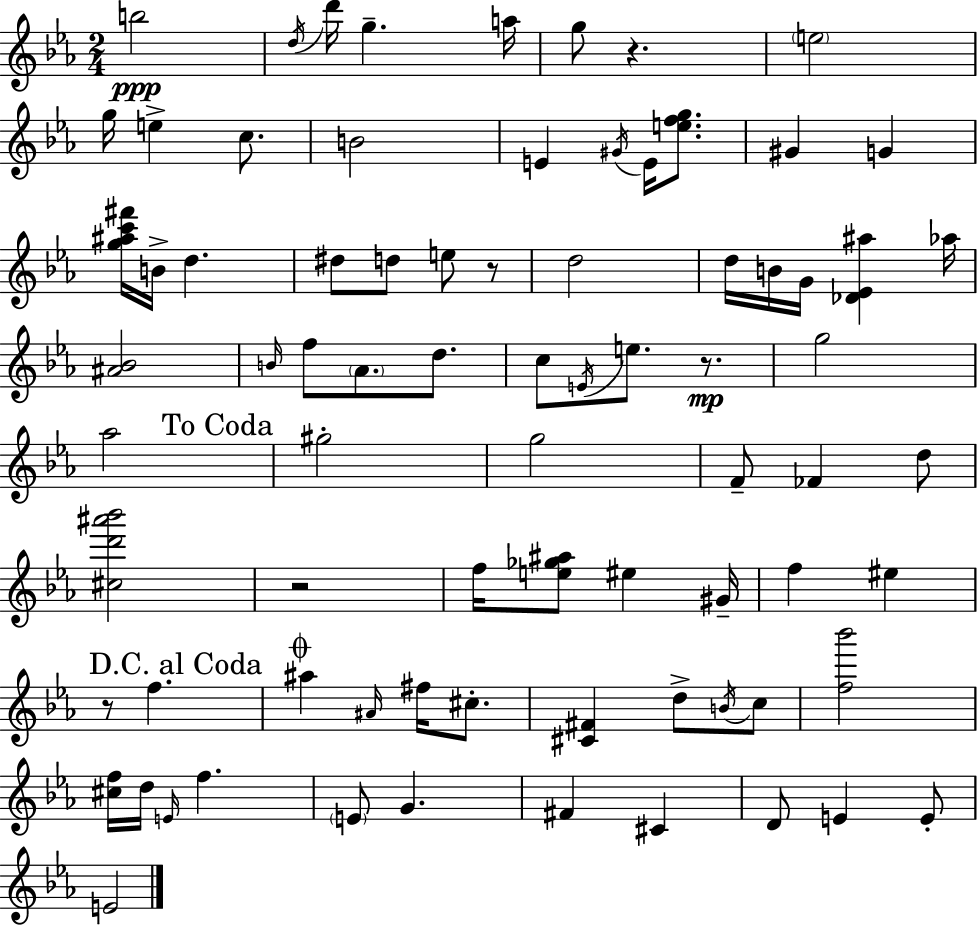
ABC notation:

X:1
T:
M:2/4
L:1/8
K:Eb
!ppp!=b4 | {/d/2} d'/2 !tenuto!g3 =a/2 | g z3 | =e4 |
g/2 !accent!=e2 c3/2 | =B4 | =E2 {/^G/2} =E/2 [=ef=g]3/2 | ^G2 =G2 |
[g^ac'^f']/2 !accent!=B/2 d3 | ^d =d =e z | d4 | d/2 =B/2 G/2 [_DE^a]2 _a/2 |
[^AB]4 | {=B/2} f A3/2 d3/2 | c {/=E/2} =e3/2 !mp!z3/2 | g4 |
a4 "^To Coda"| .^g4 | g4 | !tenuto!F _F2 d |
[^cd'^a'b']4 | z4 | f/2 [=e_g^a] ^e2 !tenuto!^G/2 | f2 ^e2 |
z f3 "^D.C. al Coda"| !coda!^a2 {^A/2} ^f/2 .^c3/2 | [^C^F]2 !accent!d {/=B/2} =c | [fb']4 |
[^cf]/2 d/2 {=E/2} f3 | =E G3 | ^F2 ^C2 | D =E2 .=E |
=E4 |]